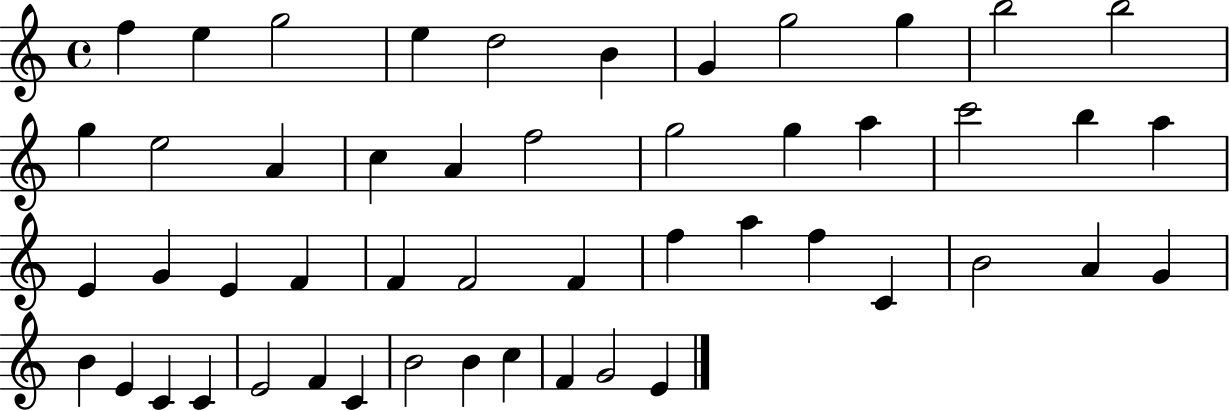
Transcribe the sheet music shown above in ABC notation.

X:1
T:
M:C
L:1/8
K:C
f2 e2 g4 | e2 d4 B2 | G2 g4 g2 | b4 b4 |
g2 e4 A2 | c2 A2 f4 | g4 g2 a2 | c'4 b2 a2 |
E2 G2 E2 F2 | F2 F4 F2 | f2 a2 f2 C2 | B4 A2 G2 |
B2 E2 C2 C2 | E4 F2 C2 | B4 B2 c2 | F2 G4 E2 |]